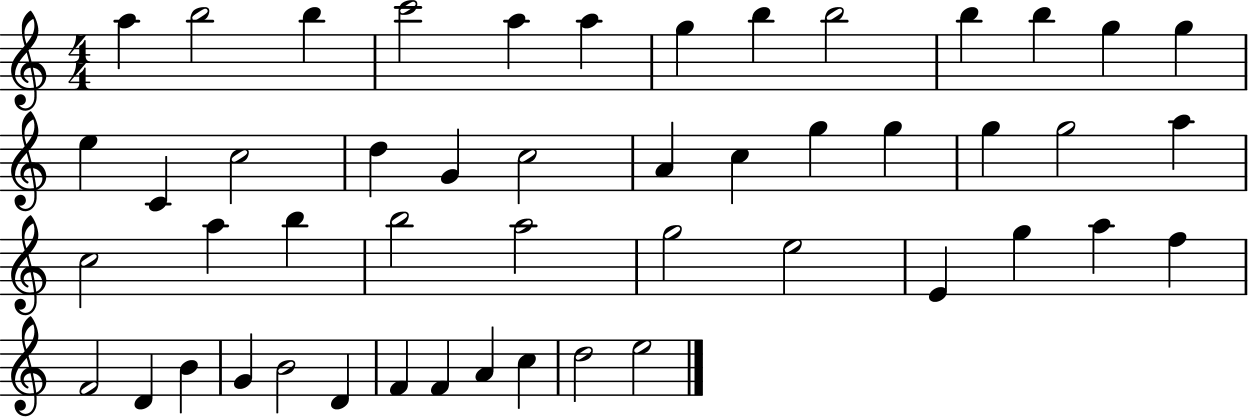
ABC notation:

X:1
T:
M:4/4
L:1/8
K:C
a2 b4 b2 | c'4 a2 a2 | g2 b2 b4 | b2 b2 g2 g2 |
e2 C2 c4 | d2 G2 c4 | A2 c2 g2 g2 | g2 g4 a2 |
c4 a2 b2 | b4 a4 | g4 e4 | E2 g2 a2 f2 |
F4 D2 B2 | G2 B4 D2 | F2 F2 A2 c2 | d4 e4 |]